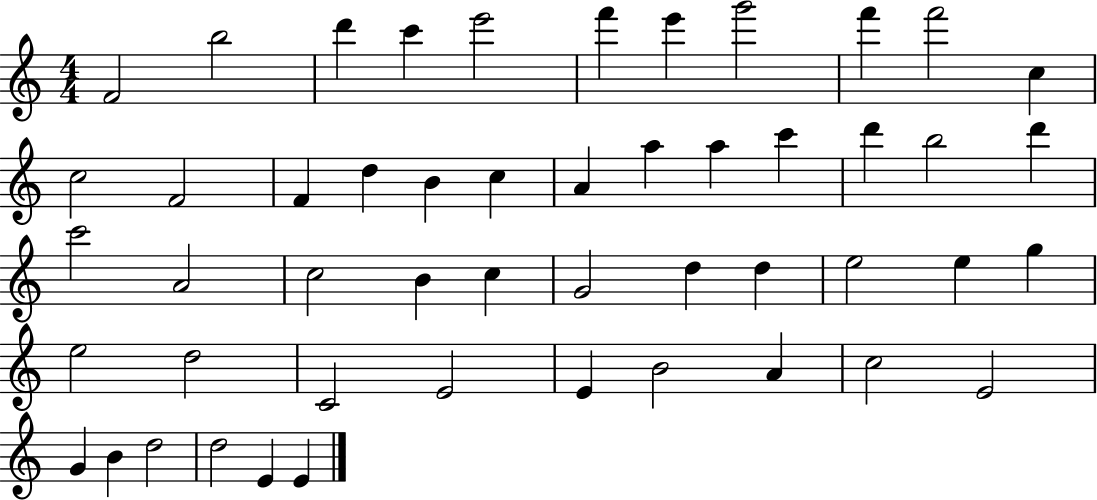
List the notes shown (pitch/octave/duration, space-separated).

F4/h B5/h D6/q C6/q E6/h F6/q E6/q G6/h F6/q F6/h C5/q C5/h F4/h F4/q D5/q B4/q C5/q A4/q A5/q A5/q C6/q D6/q B5/h D6/q C6/h A4/h C5/h B4/q C5/q G4/h D5/q D5/q E5/h E5/q G5/q E5/h D5/h C4/h E4/h E4/q B4/h A4/q C5/h E4/h G4/q B4/q D5/h D5/h E4/q E4/q